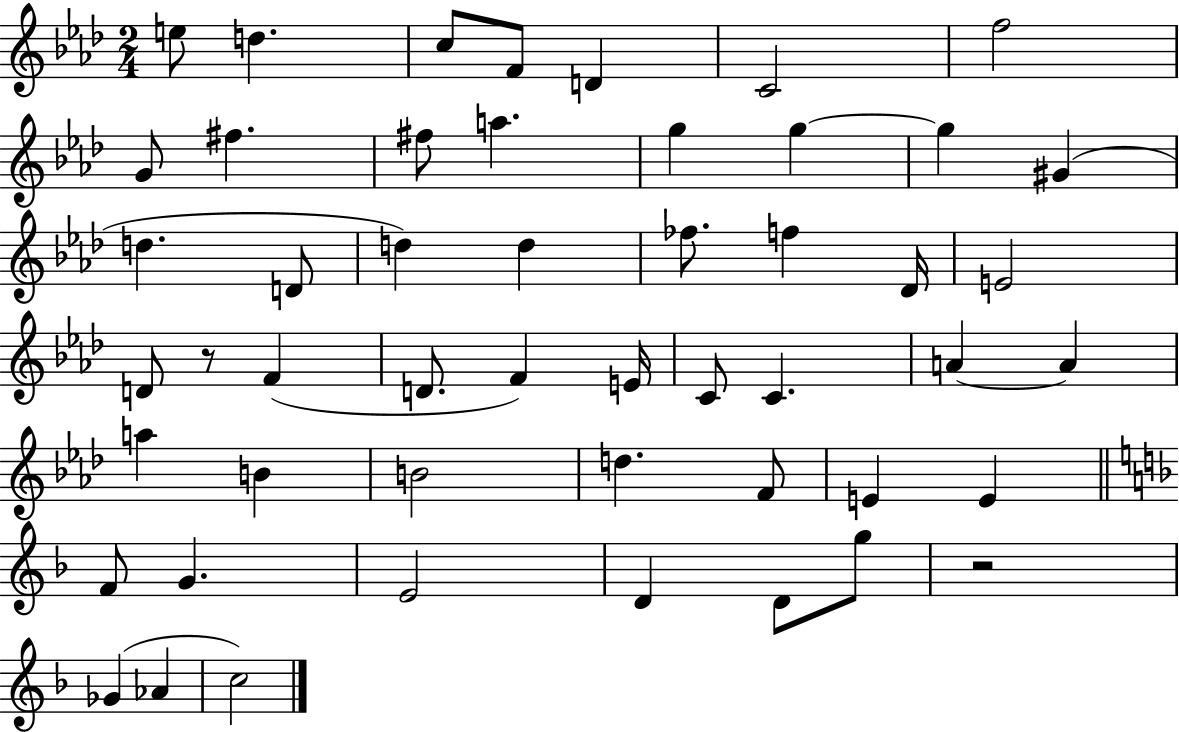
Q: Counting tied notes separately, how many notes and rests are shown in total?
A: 50